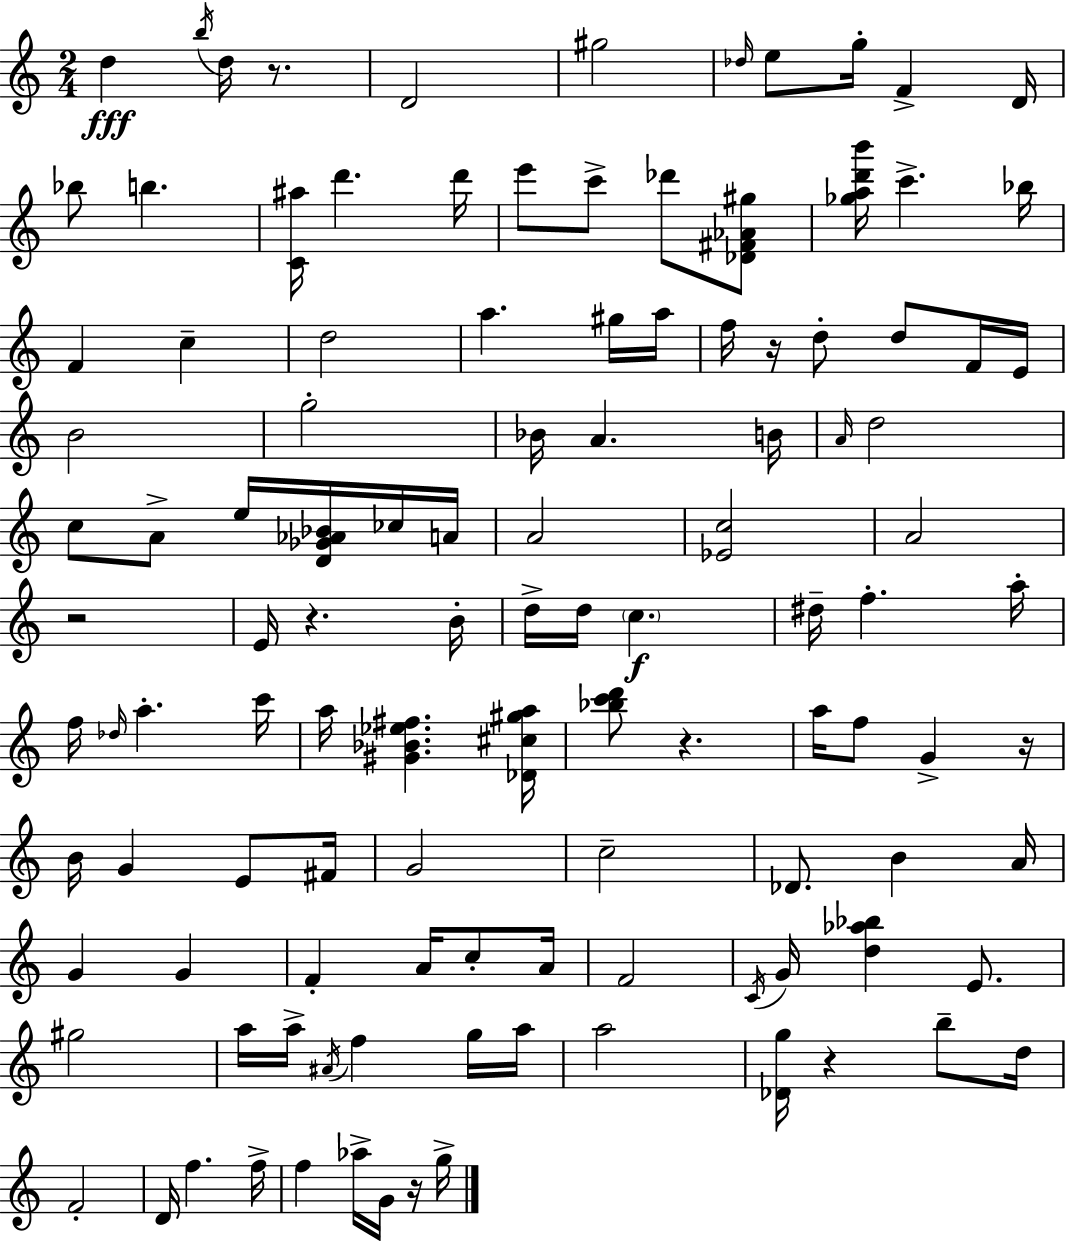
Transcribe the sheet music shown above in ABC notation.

X:1
T:
M:2/4
L:1/8
K:Am
!fff!d2 {/b/2} d/2 z3/2 | D4 | ^g4 | {_d/2} e .g/2 !accent!F2 =D/2 |
_b =b3 | [C^a]/2 d'3 d'/2 | e' !accent!c' _d' [_D^F_A^g] | [_gad'b']/2 !accent!c'3 _b/2 |
F2 !tenuto!c2 | d4 | a3 ^g/2 a/2 | f/2 z/2 .d d F/2 E/2 |
B4 | .g4 | _B/2 A3 =B/2 | {A/2} d4 |
c !accent!A e/2 [D_G_A_B]/2 _c/2 =A/2 | A4 | [_Ec]4 | A4 |
z4 | E/2 z3 .B/2 | !accent!d/2 d/2 !f!c3 | !tenuto!^d/2 .f3 .a/2 |
f/2 {_d/2} .a3 c'/2 | a/2 [^G_B_e^f]3 [_D^c^ga]/2 | [_bc'd'] z3 | a/2 f !accent!G2 z/2 |
B/2 G2 E ^F/2 | G4 | !tenuto!c4 | _D3/2 B2 A/2 |
G2 G2 | .F2 A/2 .c A/2 | F4 | {/C/2} G/2 [d_a_b]2 E3/2 |
^g4 | a/2 !accent!a/2 {/^A/2} f2 g/2 =a/2 | a4 | [_Dg]/2 z2 !tenuto!b =d/2 |
.F4 | D/2 f3 !accent!f/2 | f2 !accent!_a/2 G/2 z/2 !accent!g/2 |]